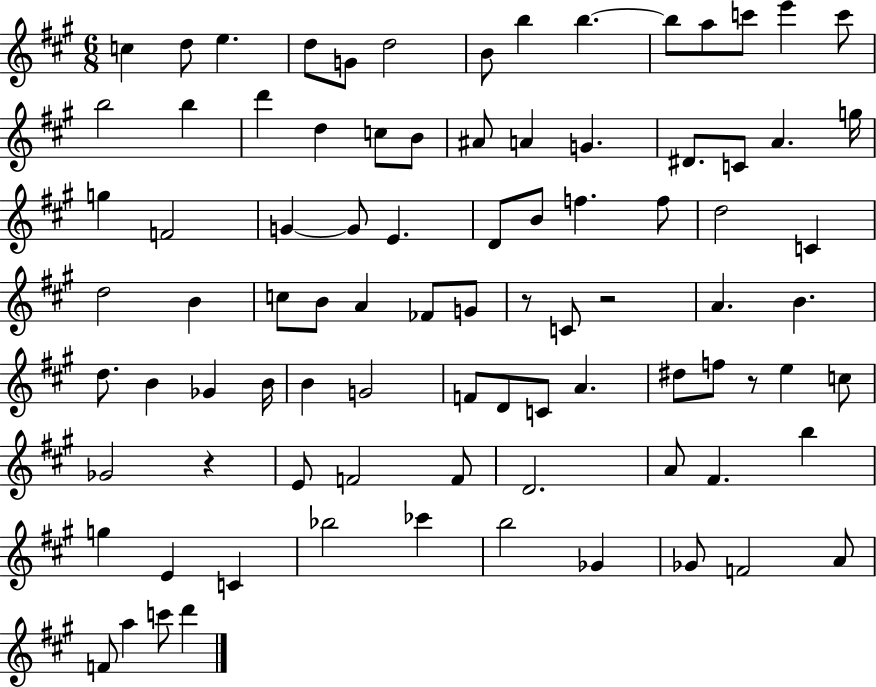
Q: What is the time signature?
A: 6/8